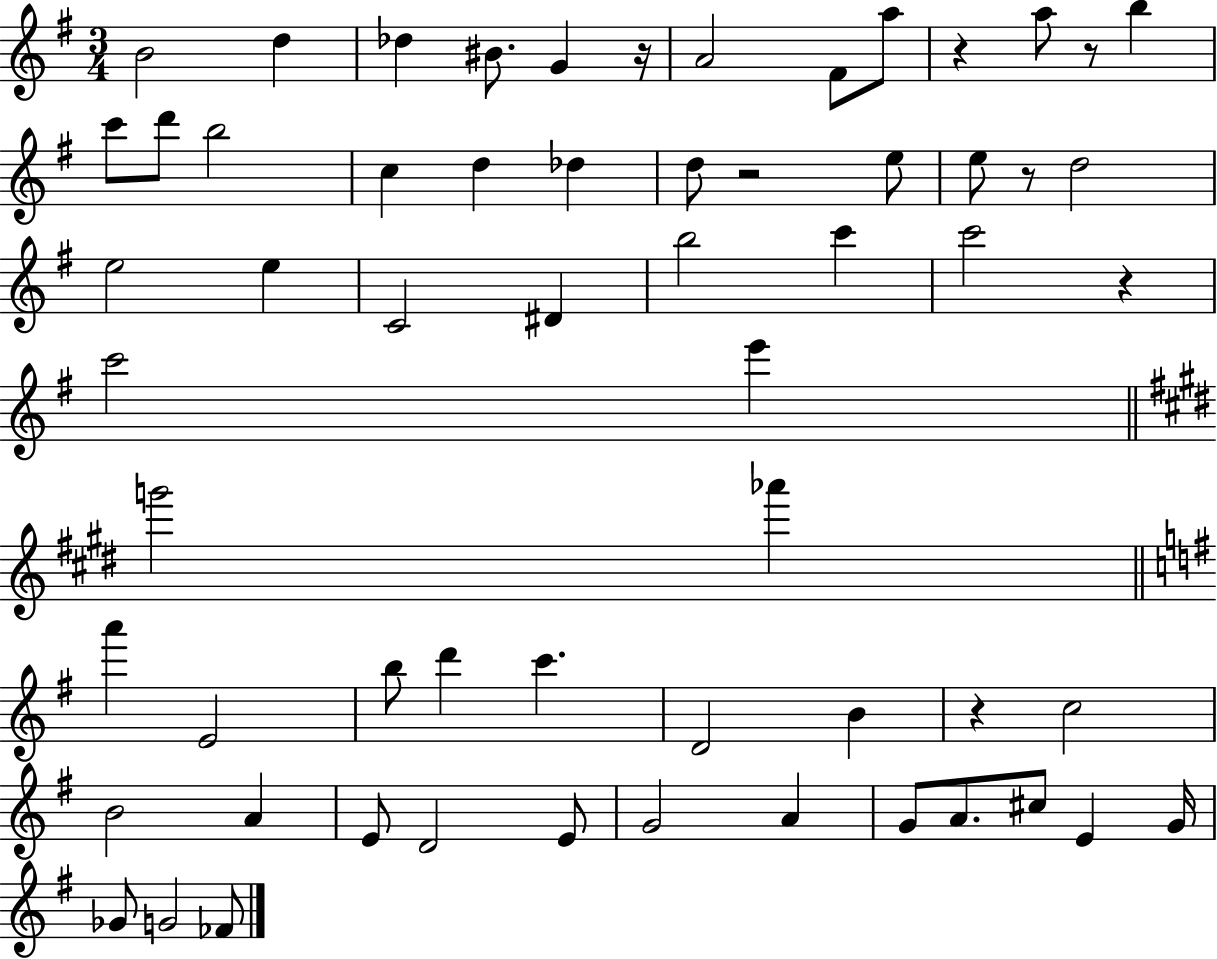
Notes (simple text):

B4/h D5/q Db5/q B#4/e. G4/q R/s A4/h F#4/e A5/e R/q A5/e R/e B5/q C6/e D6/e B5/h C5/q D5/q Db5/q D5/e R/h E5/e E5/e R/e D5/h E5/h E5/q C4/h D#4/q B5/h C6/q C6/h R/q C6/h E6/q G6/h Ab6/q A6/q E4/h B5/e D6/q C6/q. D4/h B4/q R/q C5/h B4/h A4/q E4/e D4/h E4/e G4/h A4/q G4/e A4/e. C#5/e E4/q G4/s Gb4/e G4/h Fb4/e